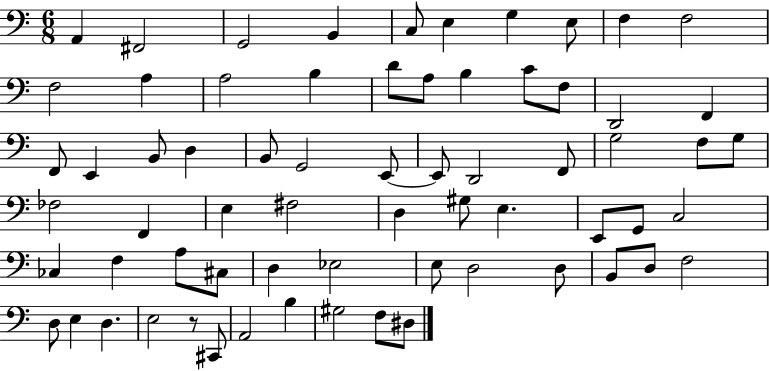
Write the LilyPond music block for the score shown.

{
  \clef bass
  \numericTimeSignature
  \time 6/8
  \key c \major
  a,4 fis,2 | g,2 b,4 | c8 e4 g4 e8 | f4 f2 | \break f2 a4 | a2 b4 | d'8 a8 b4 c'8 f8 | d,2 f,4 | \break f,8 e,4 b,8 d4 | b,8 g,2 e,8~ | e,8 d,2 f,8 | g2 f8 g8 | \break fes2 f,4 | e4 fis2 | d4 gis8 e4. | e,8 g,8 c2 | \break ces4 f4 a8 cis8 | d4 ees2 | e8 d2 d8 | b,8 d8 f2 | \break d8 e4 d4. | e2 r8 cis,8 | a,2 b4 | gis2 f8 dis8 | \break \bar "|."
}